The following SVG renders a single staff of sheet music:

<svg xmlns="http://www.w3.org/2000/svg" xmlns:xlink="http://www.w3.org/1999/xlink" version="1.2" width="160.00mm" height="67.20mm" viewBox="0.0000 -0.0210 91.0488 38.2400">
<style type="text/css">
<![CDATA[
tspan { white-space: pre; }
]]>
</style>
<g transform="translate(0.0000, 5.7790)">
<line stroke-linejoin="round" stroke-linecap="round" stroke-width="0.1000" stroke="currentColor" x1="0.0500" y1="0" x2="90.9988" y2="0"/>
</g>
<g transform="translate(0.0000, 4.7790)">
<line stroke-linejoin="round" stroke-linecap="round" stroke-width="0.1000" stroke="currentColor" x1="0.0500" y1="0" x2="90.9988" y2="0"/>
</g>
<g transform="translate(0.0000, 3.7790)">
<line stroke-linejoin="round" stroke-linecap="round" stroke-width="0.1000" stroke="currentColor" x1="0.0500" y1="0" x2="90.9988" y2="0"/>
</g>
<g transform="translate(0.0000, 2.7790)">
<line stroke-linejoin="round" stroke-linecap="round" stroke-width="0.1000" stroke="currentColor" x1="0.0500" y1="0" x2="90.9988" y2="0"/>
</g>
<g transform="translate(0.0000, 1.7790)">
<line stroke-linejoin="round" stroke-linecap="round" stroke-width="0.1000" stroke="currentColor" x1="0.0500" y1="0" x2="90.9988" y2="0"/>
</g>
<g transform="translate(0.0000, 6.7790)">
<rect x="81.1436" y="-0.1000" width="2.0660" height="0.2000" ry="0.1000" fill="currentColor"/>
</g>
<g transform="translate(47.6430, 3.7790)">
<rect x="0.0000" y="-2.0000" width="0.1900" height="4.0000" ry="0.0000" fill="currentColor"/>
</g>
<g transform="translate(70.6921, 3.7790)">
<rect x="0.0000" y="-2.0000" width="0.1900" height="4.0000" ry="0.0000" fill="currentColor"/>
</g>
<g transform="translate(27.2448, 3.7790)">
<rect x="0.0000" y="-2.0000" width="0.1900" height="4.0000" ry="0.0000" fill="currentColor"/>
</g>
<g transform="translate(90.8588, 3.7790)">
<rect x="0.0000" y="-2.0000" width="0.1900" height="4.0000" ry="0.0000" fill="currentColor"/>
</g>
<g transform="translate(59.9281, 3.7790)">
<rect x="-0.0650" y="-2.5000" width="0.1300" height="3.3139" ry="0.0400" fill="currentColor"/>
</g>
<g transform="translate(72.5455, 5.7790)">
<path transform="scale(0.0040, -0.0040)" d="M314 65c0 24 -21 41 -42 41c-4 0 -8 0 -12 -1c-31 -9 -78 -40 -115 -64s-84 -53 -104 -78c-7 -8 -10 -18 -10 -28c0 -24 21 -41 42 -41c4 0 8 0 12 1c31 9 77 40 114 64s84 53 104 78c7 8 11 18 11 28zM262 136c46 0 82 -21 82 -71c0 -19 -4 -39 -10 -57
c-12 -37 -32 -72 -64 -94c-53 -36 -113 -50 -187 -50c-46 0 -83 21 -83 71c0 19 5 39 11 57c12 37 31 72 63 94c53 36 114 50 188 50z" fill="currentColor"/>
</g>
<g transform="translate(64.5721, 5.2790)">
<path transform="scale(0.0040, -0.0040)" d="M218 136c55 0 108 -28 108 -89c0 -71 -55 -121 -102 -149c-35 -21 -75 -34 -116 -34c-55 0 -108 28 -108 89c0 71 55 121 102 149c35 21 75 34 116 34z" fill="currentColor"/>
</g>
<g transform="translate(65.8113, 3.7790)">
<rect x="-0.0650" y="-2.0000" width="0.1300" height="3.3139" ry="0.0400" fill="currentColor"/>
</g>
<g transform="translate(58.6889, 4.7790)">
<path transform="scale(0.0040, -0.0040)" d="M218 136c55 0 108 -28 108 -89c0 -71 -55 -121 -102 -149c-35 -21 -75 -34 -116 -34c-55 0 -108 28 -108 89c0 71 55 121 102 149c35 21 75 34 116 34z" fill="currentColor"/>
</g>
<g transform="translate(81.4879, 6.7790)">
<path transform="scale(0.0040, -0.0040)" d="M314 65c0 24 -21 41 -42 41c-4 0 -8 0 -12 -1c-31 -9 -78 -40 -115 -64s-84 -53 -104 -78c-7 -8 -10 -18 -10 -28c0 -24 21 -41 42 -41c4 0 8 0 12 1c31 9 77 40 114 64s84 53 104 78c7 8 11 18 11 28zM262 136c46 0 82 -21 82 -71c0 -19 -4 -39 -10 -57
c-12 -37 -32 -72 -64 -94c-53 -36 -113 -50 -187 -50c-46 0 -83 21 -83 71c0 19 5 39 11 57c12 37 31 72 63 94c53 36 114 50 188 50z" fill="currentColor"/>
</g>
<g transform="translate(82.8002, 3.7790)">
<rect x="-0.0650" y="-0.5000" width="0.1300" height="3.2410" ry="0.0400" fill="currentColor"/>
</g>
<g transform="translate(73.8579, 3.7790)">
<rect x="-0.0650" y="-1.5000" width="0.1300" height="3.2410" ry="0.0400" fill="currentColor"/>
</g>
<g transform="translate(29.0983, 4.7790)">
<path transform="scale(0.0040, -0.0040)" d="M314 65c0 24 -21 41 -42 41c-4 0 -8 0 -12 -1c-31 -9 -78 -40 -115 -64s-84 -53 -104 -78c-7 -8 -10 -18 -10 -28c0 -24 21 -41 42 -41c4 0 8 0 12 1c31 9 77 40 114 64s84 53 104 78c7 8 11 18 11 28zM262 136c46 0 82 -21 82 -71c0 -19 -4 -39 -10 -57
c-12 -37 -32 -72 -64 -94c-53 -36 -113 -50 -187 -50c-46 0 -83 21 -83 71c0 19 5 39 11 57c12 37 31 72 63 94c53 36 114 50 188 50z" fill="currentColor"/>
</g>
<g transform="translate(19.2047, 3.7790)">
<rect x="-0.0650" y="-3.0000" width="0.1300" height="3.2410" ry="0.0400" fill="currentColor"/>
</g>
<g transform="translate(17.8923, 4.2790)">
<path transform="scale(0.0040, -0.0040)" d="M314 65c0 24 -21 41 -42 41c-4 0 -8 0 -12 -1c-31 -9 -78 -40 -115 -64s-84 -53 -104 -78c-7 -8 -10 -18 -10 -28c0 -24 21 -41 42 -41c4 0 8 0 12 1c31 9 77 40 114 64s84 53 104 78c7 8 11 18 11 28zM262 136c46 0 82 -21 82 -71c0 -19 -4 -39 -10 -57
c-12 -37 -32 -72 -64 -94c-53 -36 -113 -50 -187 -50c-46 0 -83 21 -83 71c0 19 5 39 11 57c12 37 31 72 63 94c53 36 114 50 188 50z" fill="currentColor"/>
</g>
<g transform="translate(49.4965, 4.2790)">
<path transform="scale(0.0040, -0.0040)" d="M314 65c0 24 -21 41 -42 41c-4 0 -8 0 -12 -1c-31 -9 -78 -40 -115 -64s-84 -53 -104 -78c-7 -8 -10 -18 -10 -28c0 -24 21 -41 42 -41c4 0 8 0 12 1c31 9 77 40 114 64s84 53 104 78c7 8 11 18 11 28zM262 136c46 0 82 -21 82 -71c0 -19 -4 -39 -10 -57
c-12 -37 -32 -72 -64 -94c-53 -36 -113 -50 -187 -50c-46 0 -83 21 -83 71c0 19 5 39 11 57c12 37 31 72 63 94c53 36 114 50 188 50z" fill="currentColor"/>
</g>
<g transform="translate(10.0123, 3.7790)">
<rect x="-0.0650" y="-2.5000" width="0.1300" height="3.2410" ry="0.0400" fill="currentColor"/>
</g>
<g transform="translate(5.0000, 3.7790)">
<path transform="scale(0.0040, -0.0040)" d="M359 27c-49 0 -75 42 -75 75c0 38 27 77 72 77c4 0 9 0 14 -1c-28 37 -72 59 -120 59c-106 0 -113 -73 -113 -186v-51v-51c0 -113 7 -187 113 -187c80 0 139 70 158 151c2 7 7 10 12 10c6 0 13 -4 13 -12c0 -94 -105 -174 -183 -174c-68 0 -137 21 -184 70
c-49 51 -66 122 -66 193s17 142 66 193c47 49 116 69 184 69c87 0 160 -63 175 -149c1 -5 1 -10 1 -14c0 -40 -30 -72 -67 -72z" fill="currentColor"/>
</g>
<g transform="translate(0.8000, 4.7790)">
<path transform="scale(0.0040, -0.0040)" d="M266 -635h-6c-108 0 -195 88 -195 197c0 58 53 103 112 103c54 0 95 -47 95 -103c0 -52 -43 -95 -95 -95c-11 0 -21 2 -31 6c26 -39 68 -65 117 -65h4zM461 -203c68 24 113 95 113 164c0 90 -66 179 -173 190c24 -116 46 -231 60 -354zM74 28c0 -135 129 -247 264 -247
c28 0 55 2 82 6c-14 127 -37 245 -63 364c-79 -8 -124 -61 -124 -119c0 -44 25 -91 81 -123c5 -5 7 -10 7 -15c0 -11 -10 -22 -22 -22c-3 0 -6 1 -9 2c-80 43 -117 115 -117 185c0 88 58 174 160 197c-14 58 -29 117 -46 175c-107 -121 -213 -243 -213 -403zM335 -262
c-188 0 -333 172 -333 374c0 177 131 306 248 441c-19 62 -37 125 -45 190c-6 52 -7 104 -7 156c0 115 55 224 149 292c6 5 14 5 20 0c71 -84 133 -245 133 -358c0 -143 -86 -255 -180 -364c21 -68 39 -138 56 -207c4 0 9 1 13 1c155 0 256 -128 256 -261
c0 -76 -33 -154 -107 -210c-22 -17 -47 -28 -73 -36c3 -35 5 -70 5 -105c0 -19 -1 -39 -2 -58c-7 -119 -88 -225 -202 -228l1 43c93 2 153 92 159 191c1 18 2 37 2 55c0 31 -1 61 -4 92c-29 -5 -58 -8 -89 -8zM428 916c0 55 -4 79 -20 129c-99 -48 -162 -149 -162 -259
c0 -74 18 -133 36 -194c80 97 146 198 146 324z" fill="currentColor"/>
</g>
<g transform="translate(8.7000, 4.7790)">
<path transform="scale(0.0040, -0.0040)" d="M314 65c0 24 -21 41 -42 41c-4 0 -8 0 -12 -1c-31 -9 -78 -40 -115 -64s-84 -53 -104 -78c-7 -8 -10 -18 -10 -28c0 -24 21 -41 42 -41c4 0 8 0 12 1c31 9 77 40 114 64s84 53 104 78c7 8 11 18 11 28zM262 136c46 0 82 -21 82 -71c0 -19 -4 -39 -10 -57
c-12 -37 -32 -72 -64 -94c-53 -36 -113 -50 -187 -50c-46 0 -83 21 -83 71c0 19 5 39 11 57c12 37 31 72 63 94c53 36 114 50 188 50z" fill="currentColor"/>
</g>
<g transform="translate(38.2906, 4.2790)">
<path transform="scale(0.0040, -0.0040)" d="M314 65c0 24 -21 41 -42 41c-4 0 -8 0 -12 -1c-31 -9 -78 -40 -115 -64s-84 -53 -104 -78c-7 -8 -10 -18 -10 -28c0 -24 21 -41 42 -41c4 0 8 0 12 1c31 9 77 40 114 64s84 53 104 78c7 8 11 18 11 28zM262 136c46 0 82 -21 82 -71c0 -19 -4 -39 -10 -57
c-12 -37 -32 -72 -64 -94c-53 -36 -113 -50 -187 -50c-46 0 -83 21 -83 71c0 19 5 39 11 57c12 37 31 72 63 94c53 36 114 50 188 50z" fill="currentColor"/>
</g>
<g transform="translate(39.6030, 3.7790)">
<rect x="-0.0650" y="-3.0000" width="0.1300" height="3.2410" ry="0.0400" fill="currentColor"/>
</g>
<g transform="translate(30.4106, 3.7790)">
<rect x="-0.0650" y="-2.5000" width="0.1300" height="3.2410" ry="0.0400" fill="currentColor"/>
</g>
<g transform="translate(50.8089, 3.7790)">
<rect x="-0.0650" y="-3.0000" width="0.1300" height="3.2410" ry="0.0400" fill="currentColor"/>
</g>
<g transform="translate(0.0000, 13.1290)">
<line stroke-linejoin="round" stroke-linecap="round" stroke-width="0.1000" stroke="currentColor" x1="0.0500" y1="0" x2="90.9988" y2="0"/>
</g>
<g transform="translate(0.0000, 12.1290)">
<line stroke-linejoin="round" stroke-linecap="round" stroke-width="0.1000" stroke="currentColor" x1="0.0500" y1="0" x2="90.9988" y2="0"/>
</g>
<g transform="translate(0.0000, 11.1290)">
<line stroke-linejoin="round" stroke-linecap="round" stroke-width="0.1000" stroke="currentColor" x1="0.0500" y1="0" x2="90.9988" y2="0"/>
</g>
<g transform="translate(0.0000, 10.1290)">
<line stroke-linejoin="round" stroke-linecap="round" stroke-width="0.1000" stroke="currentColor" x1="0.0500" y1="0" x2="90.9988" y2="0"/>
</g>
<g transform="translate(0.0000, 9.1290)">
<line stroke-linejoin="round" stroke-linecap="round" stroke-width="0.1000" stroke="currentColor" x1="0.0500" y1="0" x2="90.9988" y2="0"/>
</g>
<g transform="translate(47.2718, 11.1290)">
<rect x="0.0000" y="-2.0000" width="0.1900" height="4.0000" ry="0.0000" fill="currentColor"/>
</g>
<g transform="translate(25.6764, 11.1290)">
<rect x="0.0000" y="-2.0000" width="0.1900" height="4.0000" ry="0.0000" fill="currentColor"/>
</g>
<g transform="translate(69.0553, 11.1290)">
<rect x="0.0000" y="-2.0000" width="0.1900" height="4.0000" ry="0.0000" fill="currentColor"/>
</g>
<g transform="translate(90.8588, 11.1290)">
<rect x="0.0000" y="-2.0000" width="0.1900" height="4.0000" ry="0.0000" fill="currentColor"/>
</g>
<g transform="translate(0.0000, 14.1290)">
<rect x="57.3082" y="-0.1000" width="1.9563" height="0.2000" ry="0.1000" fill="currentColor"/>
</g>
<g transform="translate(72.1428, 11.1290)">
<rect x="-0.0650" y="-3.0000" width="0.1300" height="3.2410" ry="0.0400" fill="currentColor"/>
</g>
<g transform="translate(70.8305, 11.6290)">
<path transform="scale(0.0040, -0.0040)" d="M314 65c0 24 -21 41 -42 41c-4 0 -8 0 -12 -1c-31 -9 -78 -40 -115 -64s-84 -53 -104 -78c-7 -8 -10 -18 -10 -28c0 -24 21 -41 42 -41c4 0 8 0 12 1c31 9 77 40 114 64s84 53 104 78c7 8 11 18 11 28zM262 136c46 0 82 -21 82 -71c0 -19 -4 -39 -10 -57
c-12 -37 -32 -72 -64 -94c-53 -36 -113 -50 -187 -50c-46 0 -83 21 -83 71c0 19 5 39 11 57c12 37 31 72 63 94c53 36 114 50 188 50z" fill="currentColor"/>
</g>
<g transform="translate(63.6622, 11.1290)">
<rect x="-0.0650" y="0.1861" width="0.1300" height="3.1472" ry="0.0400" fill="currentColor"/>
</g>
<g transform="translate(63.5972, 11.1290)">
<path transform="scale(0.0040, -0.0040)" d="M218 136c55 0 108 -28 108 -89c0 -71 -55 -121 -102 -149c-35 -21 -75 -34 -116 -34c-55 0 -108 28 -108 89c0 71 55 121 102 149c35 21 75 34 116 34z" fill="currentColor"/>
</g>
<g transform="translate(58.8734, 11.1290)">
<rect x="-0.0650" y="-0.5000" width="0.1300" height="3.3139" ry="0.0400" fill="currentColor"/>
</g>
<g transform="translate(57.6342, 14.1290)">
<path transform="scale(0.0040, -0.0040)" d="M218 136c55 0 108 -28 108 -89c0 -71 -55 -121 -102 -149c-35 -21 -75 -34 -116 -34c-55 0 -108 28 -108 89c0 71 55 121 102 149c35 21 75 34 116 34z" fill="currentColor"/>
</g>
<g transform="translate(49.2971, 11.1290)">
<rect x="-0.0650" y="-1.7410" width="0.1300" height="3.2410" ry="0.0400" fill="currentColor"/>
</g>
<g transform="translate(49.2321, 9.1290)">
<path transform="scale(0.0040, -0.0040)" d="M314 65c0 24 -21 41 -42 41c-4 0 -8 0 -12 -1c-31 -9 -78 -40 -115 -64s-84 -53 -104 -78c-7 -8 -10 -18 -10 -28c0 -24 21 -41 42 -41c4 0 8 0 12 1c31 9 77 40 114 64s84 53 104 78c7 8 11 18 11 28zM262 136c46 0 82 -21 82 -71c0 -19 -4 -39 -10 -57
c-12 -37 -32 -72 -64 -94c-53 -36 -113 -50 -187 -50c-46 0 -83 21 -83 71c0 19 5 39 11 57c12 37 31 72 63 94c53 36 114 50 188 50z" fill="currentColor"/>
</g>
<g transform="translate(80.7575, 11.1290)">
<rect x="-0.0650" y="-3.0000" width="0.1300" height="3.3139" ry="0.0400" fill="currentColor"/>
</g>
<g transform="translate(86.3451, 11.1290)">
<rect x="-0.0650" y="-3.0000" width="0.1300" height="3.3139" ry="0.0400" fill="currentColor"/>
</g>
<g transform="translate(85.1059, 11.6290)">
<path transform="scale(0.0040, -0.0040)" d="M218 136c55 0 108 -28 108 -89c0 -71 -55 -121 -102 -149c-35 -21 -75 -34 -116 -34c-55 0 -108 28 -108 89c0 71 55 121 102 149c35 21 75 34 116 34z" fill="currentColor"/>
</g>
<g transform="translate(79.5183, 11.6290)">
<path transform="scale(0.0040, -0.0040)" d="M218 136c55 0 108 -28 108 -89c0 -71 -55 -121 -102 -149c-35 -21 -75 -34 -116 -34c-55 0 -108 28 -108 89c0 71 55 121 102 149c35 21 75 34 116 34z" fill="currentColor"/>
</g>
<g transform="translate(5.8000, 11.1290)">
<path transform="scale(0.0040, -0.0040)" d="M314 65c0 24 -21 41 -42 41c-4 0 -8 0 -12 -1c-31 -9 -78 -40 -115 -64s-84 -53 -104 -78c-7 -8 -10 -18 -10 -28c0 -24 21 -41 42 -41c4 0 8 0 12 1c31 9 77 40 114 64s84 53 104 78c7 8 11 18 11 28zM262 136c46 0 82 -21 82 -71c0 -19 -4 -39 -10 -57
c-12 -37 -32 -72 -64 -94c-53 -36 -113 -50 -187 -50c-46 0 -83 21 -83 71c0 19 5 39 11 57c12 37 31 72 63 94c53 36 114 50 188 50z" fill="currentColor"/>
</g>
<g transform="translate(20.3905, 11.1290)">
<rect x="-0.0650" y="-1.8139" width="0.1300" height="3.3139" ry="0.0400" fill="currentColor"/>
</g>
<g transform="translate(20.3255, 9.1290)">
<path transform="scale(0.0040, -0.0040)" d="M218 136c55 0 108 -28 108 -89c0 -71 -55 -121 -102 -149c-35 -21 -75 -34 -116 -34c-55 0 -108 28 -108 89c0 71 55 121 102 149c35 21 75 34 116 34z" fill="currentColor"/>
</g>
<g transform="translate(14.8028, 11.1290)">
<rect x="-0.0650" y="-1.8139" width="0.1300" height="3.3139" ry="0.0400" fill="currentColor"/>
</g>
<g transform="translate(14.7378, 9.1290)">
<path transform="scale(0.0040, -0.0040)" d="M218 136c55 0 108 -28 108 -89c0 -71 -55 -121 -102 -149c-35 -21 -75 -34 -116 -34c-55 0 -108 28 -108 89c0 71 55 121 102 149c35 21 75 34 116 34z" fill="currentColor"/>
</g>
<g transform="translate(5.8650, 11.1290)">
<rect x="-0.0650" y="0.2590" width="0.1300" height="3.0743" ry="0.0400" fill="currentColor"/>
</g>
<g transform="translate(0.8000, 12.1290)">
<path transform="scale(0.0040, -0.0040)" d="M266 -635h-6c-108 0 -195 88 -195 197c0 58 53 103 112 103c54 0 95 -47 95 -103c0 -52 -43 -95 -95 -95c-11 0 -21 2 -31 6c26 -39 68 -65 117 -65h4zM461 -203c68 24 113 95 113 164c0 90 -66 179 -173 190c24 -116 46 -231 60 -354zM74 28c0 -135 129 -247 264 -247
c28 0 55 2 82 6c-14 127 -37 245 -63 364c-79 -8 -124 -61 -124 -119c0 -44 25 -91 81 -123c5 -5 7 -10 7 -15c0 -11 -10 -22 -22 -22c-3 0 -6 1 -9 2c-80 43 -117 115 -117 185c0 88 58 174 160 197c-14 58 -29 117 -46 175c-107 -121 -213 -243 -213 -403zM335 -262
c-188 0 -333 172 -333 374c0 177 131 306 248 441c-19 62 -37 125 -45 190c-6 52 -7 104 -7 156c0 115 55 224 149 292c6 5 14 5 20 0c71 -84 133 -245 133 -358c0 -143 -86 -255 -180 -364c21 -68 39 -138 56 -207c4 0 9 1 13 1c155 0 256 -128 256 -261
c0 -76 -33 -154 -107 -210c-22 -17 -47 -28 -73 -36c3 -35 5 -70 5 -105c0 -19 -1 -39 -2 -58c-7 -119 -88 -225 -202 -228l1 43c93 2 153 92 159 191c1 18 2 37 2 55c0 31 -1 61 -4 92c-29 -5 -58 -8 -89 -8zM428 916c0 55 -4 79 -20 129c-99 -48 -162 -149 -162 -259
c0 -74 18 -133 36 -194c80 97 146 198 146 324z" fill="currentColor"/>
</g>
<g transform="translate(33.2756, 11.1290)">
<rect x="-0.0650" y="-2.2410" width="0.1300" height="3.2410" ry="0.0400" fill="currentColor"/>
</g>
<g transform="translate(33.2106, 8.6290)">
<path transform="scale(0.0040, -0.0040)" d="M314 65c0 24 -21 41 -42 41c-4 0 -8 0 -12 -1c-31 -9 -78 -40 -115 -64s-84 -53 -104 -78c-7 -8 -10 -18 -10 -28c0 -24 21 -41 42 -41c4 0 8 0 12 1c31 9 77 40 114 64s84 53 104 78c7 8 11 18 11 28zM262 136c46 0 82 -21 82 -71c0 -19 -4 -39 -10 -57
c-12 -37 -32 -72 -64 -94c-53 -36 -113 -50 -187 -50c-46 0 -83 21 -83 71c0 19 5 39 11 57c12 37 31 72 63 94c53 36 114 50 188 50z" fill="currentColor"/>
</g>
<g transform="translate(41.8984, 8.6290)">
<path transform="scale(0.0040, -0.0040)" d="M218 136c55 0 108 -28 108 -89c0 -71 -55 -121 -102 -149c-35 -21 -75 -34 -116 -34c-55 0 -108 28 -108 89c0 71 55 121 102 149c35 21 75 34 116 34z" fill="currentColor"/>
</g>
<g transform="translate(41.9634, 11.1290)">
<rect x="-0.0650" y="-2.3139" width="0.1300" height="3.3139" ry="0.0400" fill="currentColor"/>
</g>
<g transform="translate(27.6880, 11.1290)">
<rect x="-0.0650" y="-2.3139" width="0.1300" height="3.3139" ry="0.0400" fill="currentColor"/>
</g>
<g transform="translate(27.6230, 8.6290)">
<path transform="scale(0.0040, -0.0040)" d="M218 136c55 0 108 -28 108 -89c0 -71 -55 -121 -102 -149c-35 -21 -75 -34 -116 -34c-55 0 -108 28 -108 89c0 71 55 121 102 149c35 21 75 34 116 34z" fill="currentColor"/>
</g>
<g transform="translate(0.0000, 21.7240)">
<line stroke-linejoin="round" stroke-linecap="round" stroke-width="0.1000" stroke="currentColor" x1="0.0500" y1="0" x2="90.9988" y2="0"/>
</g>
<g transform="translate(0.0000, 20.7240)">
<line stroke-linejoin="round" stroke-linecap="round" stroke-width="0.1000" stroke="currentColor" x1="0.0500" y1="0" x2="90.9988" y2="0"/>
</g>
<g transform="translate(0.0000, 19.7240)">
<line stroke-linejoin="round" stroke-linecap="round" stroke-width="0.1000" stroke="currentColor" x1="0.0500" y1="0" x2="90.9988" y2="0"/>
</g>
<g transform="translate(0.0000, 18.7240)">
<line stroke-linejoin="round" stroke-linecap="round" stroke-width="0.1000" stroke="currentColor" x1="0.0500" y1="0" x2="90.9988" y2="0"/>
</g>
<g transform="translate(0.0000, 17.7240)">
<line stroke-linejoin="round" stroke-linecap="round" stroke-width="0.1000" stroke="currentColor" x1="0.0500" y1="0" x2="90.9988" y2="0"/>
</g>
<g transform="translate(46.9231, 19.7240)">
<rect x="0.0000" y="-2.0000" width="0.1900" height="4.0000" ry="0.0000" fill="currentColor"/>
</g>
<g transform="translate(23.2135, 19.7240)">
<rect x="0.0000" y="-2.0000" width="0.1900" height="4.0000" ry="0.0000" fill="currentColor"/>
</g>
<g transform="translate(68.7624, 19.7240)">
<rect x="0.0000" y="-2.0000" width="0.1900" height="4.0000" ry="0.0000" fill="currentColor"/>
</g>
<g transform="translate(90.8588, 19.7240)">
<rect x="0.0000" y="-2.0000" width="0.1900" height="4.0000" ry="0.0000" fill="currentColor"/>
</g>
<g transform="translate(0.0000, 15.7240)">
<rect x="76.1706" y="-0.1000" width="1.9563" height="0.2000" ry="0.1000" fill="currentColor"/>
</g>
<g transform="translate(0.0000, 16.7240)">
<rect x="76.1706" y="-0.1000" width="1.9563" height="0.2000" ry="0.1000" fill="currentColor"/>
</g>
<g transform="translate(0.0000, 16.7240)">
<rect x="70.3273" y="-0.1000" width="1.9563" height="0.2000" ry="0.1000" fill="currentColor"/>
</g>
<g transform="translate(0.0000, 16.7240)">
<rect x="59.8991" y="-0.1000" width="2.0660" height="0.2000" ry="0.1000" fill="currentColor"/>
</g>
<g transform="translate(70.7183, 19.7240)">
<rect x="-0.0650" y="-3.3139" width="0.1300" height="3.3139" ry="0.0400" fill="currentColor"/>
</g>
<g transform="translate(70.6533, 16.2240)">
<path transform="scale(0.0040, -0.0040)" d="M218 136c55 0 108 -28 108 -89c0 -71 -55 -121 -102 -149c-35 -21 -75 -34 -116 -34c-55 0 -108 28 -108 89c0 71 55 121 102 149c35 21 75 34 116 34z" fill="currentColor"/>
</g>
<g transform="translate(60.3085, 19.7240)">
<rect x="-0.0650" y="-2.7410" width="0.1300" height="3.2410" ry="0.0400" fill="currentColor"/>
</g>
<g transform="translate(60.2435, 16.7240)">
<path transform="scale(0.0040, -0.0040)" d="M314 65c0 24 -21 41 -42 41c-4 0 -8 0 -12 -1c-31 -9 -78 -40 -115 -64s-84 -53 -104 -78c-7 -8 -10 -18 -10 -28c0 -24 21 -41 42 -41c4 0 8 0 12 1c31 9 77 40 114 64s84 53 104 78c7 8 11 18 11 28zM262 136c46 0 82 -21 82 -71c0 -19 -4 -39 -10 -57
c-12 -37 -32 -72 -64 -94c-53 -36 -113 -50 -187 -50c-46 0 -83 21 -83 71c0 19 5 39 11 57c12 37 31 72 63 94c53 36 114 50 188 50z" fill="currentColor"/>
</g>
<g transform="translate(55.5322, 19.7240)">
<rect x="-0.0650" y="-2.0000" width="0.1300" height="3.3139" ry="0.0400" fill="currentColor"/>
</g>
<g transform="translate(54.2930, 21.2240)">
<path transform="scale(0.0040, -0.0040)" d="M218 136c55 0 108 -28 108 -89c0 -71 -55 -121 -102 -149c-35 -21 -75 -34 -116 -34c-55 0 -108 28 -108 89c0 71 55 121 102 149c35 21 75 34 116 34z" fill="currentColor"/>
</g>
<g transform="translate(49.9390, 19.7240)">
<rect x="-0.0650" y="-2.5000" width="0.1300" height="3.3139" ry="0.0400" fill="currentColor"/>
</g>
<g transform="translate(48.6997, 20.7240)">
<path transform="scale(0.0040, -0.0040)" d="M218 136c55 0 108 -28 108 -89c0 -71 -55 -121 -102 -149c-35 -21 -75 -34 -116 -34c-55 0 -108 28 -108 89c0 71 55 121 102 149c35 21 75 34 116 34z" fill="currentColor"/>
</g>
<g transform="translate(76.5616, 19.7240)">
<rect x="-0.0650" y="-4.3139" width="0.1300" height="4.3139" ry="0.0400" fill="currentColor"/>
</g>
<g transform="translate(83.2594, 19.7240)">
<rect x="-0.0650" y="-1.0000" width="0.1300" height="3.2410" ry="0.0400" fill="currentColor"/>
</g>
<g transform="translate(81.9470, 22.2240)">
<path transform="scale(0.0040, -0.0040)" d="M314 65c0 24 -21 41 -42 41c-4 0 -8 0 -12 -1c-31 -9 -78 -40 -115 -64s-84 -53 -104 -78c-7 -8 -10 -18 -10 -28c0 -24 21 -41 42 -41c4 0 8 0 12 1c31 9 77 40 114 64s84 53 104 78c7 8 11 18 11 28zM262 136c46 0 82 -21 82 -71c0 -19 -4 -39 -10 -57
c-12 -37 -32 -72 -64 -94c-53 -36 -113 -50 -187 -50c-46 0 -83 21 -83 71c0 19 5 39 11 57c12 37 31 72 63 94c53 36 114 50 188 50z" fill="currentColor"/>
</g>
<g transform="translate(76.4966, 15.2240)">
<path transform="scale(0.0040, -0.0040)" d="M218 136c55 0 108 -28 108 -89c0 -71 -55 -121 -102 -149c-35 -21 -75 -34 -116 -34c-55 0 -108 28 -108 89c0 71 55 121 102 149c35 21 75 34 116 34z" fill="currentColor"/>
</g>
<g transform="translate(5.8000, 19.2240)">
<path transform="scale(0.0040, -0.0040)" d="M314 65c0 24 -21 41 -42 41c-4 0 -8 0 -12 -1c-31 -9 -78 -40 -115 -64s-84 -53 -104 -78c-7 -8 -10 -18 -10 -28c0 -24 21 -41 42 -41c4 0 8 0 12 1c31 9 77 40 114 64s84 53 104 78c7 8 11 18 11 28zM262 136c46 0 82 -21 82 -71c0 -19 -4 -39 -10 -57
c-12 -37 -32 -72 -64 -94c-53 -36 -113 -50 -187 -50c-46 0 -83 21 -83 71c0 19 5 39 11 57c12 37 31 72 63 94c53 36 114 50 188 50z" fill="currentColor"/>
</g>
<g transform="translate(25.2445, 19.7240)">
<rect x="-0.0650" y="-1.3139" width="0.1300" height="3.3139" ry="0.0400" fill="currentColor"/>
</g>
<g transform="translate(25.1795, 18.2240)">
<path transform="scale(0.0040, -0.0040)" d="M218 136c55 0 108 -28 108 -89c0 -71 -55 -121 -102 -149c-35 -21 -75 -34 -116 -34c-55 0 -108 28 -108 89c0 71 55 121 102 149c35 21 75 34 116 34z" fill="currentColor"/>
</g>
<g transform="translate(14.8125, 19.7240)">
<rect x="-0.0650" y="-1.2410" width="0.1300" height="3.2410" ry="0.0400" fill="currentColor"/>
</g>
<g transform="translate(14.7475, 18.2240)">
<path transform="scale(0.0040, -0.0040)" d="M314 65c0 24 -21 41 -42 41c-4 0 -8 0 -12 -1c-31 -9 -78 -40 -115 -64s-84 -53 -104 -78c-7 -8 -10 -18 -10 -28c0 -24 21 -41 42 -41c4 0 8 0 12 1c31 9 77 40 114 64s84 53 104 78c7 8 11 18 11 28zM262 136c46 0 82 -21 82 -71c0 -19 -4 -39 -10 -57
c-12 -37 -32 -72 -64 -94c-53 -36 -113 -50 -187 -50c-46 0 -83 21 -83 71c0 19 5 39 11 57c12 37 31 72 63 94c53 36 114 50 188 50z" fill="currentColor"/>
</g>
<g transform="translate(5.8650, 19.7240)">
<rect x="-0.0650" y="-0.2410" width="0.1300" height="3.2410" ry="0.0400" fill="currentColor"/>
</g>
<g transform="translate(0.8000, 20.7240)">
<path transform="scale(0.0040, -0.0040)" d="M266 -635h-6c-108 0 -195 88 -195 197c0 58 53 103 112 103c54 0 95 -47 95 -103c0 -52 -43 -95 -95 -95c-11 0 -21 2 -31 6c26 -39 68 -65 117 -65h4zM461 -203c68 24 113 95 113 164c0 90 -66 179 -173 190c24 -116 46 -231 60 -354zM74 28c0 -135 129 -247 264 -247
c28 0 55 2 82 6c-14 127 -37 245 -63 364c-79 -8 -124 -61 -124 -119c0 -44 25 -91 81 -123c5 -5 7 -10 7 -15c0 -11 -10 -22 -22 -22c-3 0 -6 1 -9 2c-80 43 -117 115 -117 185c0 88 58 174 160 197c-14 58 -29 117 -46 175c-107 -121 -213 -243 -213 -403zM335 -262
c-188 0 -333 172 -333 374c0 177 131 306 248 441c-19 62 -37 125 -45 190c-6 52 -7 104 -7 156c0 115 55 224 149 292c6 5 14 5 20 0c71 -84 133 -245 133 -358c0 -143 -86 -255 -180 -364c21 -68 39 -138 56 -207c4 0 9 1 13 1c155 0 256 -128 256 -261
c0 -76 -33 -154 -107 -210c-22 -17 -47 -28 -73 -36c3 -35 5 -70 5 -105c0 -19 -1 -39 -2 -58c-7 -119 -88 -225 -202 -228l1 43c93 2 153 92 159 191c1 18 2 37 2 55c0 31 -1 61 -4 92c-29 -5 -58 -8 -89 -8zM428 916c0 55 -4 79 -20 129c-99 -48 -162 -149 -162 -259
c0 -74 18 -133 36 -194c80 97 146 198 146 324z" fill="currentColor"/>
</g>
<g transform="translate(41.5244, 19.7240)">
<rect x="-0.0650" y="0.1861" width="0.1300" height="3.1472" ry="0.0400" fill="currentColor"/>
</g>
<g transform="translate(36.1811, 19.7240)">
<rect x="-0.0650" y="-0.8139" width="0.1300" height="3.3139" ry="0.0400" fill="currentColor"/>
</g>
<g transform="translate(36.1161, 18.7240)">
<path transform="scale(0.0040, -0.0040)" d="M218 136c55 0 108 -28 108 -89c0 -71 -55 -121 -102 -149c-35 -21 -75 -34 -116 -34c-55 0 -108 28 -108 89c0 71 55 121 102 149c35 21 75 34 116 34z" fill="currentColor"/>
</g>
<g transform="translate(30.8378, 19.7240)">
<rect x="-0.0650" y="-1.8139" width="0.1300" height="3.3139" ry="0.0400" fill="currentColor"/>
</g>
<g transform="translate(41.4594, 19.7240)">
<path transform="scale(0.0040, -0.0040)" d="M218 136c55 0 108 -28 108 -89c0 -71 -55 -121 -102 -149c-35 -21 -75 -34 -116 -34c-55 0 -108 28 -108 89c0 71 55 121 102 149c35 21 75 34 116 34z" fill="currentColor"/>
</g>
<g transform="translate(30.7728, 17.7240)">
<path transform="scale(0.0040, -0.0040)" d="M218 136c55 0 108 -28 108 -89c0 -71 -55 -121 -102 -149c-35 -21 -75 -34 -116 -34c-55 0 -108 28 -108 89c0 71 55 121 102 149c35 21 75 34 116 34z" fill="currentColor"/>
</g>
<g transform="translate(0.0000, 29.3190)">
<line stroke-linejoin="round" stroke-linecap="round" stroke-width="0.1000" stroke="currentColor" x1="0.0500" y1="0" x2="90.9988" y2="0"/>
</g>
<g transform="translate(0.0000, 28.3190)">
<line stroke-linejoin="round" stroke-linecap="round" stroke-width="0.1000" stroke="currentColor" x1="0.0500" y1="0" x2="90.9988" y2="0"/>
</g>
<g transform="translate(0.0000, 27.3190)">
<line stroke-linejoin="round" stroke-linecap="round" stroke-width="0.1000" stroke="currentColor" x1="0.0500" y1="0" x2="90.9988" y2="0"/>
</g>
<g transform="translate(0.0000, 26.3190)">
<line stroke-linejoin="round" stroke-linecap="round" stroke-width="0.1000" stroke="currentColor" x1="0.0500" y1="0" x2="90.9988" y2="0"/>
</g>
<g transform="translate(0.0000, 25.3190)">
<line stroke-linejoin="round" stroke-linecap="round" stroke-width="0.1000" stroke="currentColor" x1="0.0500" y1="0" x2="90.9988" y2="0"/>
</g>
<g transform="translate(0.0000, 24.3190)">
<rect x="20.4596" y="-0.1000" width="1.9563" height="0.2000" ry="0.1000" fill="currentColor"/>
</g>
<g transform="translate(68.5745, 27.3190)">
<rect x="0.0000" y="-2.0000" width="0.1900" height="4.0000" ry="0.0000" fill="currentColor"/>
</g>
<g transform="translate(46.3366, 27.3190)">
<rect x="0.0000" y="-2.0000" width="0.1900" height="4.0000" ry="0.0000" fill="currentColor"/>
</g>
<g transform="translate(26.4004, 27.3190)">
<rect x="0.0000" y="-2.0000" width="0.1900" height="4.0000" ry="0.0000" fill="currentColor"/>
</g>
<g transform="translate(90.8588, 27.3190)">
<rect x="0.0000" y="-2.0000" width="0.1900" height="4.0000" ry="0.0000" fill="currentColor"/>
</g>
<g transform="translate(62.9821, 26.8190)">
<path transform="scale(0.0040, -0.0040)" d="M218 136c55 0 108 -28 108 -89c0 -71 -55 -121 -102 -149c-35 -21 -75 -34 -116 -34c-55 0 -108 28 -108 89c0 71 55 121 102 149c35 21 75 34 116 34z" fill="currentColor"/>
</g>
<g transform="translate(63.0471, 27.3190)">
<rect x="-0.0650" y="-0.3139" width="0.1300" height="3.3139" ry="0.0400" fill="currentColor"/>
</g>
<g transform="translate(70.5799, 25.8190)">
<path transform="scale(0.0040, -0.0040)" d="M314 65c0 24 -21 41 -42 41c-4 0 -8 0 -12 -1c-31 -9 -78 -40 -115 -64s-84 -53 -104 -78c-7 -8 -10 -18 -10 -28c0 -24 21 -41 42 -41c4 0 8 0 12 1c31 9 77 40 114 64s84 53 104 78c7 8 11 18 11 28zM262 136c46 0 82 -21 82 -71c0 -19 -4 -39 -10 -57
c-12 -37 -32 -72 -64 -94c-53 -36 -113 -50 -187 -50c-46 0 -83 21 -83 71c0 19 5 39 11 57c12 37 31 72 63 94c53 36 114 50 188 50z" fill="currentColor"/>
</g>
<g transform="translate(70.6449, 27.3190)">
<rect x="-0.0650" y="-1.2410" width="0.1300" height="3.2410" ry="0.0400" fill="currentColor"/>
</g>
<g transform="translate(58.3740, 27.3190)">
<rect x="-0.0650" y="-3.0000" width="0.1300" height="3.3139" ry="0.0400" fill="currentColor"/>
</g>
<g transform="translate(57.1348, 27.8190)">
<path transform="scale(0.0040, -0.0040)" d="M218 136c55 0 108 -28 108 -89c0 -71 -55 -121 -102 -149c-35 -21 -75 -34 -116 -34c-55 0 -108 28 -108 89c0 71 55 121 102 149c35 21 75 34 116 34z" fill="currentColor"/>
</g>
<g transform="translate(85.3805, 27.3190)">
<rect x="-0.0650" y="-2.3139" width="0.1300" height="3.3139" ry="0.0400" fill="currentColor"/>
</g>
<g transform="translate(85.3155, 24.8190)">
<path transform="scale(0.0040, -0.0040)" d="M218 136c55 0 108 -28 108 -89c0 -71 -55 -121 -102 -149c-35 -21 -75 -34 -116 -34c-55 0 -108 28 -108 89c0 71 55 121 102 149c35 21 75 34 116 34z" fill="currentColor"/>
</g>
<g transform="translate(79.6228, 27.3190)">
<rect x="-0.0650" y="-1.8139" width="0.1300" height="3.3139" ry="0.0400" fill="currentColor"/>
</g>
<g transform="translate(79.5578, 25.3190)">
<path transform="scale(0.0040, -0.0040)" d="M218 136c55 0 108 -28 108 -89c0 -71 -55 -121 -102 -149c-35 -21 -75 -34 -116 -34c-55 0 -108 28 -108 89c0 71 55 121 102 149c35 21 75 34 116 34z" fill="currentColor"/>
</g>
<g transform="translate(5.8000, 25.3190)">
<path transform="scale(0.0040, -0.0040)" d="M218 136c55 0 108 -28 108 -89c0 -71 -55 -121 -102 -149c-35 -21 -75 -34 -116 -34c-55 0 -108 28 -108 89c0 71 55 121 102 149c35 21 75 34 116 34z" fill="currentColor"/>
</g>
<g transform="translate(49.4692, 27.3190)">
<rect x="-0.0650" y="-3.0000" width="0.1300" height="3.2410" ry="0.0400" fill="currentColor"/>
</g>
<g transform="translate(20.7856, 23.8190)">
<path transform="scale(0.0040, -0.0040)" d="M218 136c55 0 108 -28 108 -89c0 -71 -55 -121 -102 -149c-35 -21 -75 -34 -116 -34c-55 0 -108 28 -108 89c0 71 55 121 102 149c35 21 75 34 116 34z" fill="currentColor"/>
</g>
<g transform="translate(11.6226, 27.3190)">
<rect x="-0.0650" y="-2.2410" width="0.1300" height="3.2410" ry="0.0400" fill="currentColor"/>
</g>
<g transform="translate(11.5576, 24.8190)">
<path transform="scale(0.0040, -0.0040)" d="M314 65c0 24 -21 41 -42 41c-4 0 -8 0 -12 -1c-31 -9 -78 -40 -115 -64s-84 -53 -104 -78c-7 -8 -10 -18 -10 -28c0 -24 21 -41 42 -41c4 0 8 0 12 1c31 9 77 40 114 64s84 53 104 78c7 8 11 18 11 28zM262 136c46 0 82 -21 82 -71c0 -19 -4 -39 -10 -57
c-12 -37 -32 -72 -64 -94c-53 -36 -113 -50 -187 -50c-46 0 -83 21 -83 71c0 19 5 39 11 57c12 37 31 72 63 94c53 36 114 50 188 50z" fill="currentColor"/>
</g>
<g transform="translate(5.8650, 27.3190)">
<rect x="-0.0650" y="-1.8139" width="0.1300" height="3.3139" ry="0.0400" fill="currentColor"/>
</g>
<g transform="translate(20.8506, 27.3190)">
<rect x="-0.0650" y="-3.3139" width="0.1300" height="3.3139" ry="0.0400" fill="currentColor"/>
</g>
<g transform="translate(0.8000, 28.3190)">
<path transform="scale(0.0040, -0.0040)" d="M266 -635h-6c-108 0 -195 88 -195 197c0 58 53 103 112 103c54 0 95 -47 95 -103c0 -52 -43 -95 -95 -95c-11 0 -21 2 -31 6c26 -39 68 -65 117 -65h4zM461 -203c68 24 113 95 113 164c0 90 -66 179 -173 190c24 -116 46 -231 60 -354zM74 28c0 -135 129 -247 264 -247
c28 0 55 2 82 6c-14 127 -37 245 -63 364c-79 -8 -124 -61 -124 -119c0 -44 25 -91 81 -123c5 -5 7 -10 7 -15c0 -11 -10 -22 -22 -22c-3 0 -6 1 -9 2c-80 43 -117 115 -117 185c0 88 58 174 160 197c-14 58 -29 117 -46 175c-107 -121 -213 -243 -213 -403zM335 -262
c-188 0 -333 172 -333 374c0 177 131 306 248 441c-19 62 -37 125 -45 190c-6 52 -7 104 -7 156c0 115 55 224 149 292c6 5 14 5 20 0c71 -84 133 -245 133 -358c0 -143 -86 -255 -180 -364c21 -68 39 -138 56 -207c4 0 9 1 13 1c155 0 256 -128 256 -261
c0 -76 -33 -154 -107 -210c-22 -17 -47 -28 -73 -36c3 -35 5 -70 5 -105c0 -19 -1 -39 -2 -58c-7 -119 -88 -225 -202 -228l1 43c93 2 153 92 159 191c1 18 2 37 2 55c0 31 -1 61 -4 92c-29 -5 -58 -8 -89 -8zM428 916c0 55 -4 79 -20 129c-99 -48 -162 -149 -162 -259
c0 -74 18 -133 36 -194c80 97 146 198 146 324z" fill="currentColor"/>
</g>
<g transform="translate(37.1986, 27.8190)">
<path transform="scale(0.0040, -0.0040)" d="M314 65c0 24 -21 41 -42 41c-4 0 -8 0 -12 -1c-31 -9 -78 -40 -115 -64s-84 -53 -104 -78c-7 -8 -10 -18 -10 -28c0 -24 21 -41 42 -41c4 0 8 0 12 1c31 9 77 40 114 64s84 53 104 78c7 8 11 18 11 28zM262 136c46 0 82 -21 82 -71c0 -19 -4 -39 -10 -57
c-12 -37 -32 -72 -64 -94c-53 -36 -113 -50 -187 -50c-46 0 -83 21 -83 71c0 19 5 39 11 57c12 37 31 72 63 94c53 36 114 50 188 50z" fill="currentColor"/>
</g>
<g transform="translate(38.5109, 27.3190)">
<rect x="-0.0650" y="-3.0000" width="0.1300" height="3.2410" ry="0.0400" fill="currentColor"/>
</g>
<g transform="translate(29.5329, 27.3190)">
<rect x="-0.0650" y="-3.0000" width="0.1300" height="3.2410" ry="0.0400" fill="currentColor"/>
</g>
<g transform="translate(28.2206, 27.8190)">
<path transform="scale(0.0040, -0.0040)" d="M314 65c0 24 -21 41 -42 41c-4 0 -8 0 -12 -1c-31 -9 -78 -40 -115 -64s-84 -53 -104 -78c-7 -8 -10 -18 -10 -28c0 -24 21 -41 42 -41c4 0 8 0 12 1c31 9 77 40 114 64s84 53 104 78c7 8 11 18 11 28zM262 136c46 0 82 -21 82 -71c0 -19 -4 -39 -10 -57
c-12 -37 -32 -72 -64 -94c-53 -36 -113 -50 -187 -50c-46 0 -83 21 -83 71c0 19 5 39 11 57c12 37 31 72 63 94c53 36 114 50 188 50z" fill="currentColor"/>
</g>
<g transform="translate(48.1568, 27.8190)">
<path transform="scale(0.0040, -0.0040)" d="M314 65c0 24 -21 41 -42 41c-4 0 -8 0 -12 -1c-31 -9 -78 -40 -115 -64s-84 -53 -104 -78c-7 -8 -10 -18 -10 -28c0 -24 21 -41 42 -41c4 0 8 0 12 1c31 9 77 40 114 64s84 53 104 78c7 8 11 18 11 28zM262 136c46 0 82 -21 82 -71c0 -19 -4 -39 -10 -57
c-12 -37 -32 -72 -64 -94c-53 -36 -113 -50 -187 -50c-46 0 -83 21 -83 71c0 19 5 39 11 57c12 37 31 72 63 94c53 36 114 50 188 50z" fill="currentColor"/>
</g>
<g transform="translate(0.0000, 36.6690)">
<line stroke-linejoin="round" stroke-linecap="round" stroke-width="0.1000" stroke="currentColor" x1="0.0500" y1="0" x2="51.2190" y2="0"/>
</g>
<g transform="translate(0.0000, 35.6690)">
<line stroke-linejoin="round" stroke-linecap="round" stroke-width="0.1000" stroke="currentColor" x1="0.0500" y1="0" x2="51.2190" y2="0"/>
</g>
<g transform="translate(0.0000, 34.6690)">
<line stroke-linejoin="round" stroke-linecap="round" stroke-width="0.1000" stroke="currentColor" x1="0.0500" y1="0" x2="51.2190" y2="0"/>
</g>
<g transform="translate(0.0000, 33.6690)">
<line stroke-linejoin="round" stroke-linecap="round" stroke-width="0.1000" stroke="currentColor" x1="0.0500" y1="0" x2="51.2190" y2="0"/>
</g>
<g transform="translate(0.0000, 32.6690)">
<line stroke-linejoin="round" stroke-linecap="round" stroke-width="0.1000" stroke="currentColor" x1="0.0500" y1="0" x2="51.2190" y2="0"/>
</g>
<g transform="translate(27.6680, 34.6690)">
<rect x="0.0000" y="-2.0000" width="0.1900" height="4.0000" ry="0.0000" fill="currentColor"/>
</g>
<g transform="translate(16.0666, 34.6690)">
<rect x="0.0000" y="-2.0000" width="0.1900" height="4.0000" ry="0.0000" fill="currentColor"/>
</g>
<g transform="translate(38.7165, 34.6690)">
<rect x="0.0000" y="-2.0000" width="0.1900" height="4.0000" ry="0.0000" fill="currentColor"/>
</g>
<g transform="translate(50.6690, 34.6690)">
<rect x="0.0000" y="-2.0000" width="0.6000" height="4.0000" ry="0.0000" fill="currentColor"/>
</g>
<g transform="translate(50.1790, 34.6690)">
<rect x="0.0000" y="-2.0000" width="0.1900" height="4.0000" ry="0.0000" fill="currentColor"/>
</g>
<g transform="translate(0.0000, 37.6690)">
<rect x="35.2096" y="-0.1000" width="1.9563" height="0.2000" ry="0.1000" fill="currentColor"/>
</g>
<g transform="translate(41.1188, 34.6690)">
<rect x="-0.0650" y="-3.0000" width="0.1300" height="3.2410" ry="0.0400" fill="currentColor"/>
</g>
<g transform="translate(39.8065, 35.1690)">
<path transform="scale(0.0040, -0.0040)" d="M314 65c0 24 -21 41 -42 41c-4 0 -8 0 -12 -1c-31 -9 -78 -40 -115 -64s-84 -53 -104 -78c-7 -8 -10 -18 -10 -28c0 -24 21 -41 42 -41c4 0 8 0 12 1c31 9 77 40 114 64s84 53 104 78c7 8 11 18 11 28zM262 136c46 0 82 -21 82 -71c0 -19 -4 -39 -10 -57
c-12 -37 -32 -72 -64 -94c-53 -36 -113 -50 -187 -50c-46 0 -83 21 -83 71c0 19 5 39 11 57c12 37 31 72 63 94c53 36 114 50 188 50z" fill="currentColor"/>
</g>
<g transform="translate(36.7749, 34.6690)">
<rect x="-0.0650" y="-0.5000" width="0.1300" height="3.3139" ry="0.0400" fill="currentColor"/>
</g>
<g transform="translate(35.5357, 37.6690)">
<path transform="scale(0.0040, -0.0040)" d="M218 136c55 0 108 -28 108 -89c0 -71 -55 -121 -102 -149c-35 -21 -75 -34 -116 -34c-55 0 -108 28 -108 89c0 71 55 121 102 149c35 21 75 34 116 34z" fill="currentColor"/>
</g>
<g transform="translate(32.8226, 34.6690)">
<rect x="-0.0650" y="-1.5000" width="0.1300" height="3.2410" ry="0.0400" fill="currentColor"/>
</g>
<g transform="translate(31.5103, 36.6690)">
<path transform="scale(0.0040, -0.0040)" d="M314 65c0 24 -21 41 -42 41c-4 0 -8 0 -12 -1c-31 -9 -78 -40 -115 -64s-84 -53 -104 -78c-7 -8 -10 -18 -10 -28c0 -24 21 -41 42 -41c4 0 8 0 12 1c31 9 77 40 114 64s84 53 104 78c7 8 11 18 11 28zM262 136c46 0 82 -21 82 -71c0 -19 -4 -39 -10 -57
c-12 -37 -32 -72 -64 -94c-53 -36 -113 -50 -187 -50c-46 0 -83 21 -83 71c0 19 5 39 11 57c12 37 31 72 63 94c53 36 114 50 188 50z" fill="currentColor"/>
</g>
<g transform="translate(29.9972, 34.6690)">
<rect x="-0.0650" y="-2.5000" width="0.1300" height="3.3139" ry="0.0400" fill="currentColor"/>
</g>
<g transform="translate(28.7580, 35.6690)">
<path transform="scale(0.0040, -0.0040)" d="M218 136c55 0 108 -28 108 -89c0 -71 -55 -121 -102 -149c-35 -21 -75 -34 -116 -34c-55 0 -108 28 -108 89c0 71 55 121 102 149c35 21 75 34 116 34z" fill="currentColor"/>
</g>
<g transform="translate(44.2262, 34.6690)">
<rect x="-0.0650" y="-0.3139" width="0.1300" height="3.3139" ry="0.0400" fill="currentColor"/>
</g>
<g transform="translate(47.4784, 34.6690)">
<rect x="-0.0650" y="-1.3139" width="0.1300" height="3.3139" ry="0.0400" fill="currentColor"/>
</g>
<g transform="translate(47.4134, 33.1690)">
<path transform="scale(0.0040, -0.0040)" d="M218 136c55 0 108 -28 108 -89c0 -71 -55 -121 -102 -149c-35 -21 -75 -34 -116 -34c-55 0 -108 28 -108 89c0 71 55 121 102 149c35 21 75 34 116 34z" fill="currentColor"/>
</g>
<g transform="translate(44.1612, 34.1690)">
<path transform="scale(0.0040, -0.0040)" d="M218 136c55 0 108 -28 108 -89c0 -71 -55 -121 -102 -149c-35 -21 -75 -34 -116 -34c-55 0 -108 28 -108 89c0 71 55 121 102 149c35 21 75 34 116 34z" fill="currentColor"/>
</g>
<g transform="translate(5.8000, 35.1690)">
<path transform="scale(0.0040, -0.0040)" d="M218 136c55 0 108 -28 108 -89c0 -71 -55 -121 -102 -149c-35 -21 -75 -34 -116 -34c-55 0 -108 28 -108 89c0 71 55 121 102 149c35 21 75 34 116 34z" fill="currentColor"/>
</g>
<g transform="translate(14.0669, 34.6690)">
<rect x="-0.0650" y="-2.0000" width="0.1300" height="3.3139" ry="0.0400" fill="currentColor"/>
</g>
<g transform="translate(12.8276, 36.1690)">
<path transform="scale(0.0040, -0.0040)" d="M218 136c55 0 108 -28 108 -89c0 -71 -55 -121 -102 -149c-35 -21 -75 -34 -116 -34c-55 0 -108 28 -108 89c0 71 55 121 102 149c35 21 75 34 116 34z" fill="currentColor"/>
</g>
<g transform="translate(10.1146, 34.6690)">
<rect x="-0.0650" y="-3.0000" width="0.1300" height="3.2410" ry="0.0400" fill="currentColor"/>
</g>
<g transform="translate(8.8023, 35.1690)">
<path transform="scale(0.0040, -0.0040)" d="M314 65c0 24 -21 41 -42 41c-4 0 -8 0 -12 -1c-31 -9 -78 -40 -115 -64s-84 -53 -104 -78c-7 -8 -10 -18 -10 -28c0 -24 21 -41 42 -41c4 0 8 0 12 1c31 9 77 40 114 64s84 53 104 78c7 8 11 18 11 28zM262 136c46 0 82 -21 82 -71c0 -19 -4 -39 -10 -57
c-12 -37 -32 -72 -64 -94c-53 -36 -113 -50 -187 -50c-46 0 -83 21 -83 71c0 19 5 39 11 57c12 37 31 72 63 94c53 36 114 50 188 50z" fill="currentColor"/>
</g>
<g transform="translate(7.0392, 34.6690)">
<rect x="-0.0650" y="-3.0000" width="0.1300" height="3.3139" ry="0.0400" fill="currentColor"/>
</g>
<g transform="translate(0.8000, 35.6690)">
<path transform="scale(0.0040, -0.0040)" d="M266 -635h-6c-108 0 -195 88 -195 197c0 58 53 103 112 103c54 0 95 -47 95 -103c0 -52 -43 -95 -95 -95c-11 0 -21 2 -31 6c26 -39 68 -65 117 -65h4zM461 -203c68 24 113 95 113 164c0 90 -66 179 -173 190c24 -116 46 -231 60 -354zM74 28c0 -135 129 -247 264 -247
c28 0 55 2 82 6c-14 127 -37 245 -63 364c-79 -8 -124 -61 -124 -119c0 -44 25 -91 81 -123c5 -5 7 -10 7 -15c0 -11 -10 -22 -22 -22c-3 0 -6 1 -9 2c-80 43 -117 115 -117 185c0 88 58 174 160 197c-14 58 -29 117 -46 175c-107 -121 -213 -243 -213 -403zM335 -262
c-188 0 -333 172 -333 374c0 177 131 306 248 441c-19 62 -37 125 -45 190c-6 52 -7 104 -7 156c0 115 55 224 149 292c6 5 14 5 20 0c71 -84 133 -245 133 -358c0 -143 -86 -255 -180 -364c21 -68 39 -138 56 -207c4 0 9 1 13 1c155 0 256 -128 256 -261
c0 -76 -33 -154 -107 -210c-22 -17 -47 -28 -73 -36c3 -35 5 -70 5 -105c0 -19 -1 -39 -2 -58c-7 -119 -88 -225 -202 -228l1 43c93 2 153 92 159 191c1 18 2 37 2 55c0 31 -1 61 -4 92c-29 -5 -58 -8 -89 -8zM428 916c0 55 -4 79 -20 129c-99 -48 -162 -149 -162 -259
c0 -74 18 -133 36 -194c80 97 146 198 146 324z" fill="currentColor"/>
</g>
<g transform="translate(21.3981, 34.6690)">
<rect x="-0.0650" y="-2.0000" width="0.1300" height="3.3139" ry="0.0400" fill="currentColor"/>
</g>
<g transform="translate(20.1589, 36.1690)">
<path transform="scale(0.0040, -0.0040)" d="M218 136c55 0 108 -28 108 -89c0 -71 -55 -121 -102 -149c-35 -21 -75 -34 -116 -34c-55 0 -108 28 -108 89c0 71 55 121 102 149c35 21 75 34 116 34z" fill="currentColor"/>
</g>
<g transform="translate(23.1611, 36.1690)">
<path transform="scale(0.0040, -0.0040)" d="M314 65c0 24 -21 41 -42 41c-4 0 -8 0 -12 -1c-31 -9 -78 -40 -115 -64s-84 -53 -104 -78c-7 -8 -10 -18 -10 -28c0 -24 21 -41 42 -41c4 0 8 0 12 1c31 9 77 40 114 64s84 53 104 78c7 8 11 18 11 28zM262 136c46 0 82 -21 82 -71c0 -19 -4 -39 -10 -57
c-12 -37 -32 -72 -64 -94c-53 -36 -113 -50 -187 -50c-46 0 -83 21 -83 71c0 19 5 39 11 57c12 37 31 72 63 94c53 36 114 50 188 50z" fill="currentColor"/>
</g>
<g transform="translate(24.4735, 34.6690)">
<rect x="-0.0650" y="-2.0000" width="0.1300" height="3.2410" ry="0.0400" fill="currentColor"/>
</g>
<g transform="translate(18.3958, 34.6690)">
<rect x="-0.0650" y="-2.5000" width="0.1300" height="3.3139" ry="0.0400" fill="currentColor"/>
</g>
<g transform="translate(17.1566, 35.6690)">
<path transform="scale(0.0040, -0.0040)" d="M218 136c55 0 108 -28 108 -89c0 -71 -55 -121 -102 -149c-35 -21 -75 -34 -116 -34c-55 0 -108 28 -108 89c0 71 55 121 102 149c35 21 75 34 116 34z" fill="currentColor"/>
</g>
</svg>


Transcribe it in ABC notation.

X:1
T:
M:C
L:1/8
K:C
G4 A4 | G4 A4 | A4 G2 F2 | E4 C4 |
B4 f2 f2 | g2 g4 g2 | f4 C2 B2 | A4 A2 A2 |
c4 e4 | e2 f2 d2 B2 | G2 F2 a4 | b2 d'2 D4 |
f2 g4 b2 | A4 A4 | A4 A2 c2 | e4 f2 g2 |
A2 A4 F2 | G2 F2 F4 | G2 E4 C2 | A4 c2 e2 |]